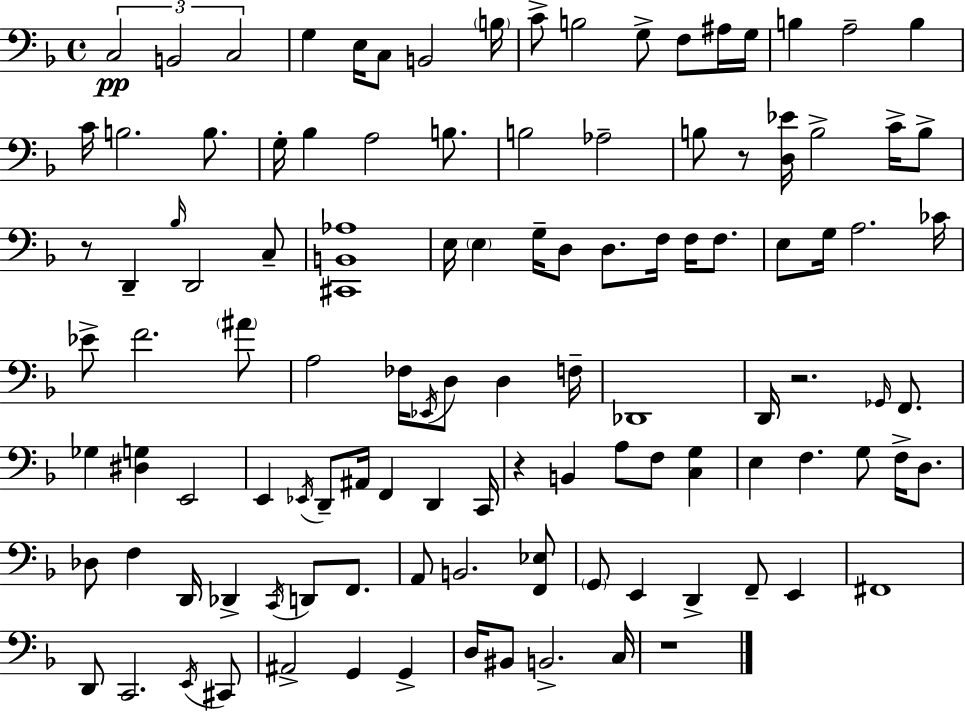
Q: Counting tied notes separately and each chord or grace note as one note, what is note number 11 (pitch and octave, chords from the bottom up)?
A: G3